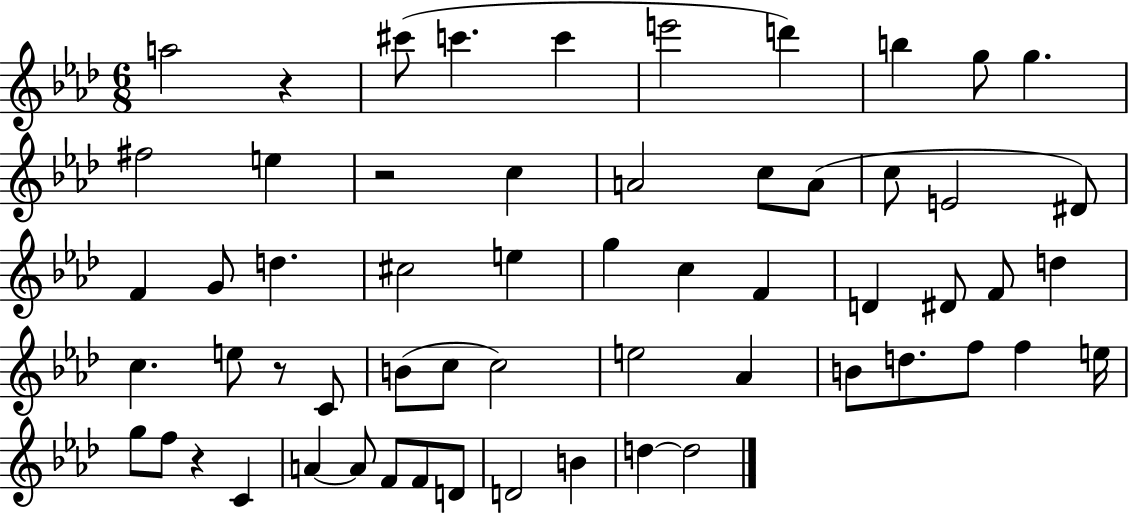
{
  \clef treble
  \numericTimeSignature
  \time 6/8
  \key aes \major
  a''2 r4 | cis'''8( c'''4. c'''4 | e'''2 d'''4) | b''4 g''8 g''4. | \break fis''2 e''4 | r2 c''4 | a'2 c''8 a'8( | c''8 e'2 dis'8) | \break f'4 g'8 d''4. | cis''2 e''4 | g''4 c''4 f'4 | d'4 dis'8 f'8 d''4 | \break c''4. e''8 r8 c'8 | b'8( c''8 c''2) | e''2 aes'4 | b'8 d''8. f''8 f''4 e''16 | \break g''8 f''8 r4 c'4 | a'4~ a'8 f'8 f'8 d'8 | d'2 b'4 | d''4~ d''2 | \break \bar "|."
}